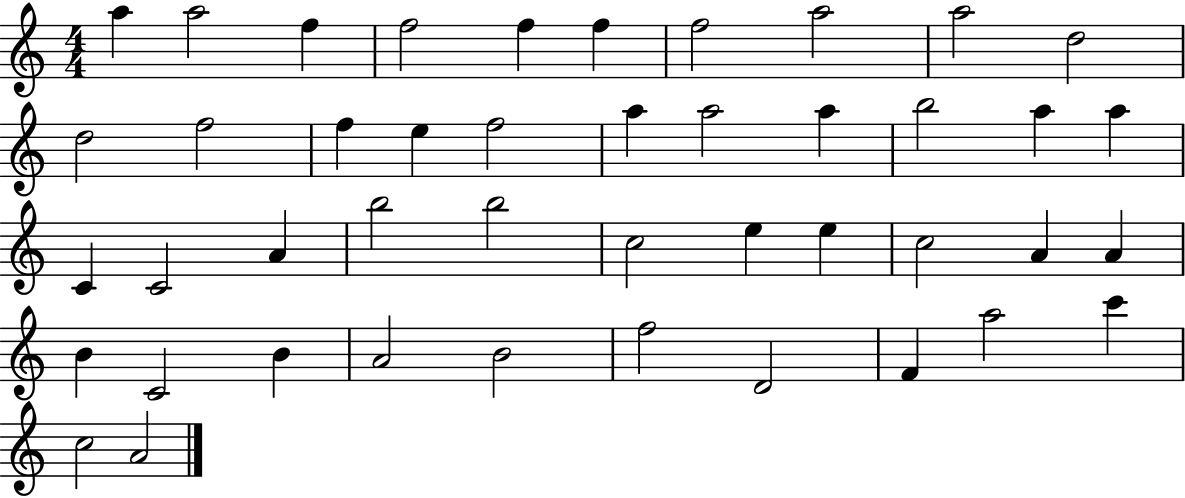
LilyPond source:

{
  \clef treble
  \numericTimeSignature
  \time 4/4
  \key c \major
  a''4 a''2 f''4 | f''2 f''4 f''4 | f''2 a''2 | a''2 d''2 | \break d''2 f''2 | f''4 e''4 f''2 | a''4 a''2 a''4 | b''2 a''4 a''4 | \break c'4 c'2 a'4 | b''2 b''2 | c''2 e''4 e''4 | c''2 a'4 a'4 | \break b'4 c'2 b'4 | a'2 b'2 | f''2 d'2 | f'4 a''2 c'''4 | \break c''2 a'2 | \bar "|."
}